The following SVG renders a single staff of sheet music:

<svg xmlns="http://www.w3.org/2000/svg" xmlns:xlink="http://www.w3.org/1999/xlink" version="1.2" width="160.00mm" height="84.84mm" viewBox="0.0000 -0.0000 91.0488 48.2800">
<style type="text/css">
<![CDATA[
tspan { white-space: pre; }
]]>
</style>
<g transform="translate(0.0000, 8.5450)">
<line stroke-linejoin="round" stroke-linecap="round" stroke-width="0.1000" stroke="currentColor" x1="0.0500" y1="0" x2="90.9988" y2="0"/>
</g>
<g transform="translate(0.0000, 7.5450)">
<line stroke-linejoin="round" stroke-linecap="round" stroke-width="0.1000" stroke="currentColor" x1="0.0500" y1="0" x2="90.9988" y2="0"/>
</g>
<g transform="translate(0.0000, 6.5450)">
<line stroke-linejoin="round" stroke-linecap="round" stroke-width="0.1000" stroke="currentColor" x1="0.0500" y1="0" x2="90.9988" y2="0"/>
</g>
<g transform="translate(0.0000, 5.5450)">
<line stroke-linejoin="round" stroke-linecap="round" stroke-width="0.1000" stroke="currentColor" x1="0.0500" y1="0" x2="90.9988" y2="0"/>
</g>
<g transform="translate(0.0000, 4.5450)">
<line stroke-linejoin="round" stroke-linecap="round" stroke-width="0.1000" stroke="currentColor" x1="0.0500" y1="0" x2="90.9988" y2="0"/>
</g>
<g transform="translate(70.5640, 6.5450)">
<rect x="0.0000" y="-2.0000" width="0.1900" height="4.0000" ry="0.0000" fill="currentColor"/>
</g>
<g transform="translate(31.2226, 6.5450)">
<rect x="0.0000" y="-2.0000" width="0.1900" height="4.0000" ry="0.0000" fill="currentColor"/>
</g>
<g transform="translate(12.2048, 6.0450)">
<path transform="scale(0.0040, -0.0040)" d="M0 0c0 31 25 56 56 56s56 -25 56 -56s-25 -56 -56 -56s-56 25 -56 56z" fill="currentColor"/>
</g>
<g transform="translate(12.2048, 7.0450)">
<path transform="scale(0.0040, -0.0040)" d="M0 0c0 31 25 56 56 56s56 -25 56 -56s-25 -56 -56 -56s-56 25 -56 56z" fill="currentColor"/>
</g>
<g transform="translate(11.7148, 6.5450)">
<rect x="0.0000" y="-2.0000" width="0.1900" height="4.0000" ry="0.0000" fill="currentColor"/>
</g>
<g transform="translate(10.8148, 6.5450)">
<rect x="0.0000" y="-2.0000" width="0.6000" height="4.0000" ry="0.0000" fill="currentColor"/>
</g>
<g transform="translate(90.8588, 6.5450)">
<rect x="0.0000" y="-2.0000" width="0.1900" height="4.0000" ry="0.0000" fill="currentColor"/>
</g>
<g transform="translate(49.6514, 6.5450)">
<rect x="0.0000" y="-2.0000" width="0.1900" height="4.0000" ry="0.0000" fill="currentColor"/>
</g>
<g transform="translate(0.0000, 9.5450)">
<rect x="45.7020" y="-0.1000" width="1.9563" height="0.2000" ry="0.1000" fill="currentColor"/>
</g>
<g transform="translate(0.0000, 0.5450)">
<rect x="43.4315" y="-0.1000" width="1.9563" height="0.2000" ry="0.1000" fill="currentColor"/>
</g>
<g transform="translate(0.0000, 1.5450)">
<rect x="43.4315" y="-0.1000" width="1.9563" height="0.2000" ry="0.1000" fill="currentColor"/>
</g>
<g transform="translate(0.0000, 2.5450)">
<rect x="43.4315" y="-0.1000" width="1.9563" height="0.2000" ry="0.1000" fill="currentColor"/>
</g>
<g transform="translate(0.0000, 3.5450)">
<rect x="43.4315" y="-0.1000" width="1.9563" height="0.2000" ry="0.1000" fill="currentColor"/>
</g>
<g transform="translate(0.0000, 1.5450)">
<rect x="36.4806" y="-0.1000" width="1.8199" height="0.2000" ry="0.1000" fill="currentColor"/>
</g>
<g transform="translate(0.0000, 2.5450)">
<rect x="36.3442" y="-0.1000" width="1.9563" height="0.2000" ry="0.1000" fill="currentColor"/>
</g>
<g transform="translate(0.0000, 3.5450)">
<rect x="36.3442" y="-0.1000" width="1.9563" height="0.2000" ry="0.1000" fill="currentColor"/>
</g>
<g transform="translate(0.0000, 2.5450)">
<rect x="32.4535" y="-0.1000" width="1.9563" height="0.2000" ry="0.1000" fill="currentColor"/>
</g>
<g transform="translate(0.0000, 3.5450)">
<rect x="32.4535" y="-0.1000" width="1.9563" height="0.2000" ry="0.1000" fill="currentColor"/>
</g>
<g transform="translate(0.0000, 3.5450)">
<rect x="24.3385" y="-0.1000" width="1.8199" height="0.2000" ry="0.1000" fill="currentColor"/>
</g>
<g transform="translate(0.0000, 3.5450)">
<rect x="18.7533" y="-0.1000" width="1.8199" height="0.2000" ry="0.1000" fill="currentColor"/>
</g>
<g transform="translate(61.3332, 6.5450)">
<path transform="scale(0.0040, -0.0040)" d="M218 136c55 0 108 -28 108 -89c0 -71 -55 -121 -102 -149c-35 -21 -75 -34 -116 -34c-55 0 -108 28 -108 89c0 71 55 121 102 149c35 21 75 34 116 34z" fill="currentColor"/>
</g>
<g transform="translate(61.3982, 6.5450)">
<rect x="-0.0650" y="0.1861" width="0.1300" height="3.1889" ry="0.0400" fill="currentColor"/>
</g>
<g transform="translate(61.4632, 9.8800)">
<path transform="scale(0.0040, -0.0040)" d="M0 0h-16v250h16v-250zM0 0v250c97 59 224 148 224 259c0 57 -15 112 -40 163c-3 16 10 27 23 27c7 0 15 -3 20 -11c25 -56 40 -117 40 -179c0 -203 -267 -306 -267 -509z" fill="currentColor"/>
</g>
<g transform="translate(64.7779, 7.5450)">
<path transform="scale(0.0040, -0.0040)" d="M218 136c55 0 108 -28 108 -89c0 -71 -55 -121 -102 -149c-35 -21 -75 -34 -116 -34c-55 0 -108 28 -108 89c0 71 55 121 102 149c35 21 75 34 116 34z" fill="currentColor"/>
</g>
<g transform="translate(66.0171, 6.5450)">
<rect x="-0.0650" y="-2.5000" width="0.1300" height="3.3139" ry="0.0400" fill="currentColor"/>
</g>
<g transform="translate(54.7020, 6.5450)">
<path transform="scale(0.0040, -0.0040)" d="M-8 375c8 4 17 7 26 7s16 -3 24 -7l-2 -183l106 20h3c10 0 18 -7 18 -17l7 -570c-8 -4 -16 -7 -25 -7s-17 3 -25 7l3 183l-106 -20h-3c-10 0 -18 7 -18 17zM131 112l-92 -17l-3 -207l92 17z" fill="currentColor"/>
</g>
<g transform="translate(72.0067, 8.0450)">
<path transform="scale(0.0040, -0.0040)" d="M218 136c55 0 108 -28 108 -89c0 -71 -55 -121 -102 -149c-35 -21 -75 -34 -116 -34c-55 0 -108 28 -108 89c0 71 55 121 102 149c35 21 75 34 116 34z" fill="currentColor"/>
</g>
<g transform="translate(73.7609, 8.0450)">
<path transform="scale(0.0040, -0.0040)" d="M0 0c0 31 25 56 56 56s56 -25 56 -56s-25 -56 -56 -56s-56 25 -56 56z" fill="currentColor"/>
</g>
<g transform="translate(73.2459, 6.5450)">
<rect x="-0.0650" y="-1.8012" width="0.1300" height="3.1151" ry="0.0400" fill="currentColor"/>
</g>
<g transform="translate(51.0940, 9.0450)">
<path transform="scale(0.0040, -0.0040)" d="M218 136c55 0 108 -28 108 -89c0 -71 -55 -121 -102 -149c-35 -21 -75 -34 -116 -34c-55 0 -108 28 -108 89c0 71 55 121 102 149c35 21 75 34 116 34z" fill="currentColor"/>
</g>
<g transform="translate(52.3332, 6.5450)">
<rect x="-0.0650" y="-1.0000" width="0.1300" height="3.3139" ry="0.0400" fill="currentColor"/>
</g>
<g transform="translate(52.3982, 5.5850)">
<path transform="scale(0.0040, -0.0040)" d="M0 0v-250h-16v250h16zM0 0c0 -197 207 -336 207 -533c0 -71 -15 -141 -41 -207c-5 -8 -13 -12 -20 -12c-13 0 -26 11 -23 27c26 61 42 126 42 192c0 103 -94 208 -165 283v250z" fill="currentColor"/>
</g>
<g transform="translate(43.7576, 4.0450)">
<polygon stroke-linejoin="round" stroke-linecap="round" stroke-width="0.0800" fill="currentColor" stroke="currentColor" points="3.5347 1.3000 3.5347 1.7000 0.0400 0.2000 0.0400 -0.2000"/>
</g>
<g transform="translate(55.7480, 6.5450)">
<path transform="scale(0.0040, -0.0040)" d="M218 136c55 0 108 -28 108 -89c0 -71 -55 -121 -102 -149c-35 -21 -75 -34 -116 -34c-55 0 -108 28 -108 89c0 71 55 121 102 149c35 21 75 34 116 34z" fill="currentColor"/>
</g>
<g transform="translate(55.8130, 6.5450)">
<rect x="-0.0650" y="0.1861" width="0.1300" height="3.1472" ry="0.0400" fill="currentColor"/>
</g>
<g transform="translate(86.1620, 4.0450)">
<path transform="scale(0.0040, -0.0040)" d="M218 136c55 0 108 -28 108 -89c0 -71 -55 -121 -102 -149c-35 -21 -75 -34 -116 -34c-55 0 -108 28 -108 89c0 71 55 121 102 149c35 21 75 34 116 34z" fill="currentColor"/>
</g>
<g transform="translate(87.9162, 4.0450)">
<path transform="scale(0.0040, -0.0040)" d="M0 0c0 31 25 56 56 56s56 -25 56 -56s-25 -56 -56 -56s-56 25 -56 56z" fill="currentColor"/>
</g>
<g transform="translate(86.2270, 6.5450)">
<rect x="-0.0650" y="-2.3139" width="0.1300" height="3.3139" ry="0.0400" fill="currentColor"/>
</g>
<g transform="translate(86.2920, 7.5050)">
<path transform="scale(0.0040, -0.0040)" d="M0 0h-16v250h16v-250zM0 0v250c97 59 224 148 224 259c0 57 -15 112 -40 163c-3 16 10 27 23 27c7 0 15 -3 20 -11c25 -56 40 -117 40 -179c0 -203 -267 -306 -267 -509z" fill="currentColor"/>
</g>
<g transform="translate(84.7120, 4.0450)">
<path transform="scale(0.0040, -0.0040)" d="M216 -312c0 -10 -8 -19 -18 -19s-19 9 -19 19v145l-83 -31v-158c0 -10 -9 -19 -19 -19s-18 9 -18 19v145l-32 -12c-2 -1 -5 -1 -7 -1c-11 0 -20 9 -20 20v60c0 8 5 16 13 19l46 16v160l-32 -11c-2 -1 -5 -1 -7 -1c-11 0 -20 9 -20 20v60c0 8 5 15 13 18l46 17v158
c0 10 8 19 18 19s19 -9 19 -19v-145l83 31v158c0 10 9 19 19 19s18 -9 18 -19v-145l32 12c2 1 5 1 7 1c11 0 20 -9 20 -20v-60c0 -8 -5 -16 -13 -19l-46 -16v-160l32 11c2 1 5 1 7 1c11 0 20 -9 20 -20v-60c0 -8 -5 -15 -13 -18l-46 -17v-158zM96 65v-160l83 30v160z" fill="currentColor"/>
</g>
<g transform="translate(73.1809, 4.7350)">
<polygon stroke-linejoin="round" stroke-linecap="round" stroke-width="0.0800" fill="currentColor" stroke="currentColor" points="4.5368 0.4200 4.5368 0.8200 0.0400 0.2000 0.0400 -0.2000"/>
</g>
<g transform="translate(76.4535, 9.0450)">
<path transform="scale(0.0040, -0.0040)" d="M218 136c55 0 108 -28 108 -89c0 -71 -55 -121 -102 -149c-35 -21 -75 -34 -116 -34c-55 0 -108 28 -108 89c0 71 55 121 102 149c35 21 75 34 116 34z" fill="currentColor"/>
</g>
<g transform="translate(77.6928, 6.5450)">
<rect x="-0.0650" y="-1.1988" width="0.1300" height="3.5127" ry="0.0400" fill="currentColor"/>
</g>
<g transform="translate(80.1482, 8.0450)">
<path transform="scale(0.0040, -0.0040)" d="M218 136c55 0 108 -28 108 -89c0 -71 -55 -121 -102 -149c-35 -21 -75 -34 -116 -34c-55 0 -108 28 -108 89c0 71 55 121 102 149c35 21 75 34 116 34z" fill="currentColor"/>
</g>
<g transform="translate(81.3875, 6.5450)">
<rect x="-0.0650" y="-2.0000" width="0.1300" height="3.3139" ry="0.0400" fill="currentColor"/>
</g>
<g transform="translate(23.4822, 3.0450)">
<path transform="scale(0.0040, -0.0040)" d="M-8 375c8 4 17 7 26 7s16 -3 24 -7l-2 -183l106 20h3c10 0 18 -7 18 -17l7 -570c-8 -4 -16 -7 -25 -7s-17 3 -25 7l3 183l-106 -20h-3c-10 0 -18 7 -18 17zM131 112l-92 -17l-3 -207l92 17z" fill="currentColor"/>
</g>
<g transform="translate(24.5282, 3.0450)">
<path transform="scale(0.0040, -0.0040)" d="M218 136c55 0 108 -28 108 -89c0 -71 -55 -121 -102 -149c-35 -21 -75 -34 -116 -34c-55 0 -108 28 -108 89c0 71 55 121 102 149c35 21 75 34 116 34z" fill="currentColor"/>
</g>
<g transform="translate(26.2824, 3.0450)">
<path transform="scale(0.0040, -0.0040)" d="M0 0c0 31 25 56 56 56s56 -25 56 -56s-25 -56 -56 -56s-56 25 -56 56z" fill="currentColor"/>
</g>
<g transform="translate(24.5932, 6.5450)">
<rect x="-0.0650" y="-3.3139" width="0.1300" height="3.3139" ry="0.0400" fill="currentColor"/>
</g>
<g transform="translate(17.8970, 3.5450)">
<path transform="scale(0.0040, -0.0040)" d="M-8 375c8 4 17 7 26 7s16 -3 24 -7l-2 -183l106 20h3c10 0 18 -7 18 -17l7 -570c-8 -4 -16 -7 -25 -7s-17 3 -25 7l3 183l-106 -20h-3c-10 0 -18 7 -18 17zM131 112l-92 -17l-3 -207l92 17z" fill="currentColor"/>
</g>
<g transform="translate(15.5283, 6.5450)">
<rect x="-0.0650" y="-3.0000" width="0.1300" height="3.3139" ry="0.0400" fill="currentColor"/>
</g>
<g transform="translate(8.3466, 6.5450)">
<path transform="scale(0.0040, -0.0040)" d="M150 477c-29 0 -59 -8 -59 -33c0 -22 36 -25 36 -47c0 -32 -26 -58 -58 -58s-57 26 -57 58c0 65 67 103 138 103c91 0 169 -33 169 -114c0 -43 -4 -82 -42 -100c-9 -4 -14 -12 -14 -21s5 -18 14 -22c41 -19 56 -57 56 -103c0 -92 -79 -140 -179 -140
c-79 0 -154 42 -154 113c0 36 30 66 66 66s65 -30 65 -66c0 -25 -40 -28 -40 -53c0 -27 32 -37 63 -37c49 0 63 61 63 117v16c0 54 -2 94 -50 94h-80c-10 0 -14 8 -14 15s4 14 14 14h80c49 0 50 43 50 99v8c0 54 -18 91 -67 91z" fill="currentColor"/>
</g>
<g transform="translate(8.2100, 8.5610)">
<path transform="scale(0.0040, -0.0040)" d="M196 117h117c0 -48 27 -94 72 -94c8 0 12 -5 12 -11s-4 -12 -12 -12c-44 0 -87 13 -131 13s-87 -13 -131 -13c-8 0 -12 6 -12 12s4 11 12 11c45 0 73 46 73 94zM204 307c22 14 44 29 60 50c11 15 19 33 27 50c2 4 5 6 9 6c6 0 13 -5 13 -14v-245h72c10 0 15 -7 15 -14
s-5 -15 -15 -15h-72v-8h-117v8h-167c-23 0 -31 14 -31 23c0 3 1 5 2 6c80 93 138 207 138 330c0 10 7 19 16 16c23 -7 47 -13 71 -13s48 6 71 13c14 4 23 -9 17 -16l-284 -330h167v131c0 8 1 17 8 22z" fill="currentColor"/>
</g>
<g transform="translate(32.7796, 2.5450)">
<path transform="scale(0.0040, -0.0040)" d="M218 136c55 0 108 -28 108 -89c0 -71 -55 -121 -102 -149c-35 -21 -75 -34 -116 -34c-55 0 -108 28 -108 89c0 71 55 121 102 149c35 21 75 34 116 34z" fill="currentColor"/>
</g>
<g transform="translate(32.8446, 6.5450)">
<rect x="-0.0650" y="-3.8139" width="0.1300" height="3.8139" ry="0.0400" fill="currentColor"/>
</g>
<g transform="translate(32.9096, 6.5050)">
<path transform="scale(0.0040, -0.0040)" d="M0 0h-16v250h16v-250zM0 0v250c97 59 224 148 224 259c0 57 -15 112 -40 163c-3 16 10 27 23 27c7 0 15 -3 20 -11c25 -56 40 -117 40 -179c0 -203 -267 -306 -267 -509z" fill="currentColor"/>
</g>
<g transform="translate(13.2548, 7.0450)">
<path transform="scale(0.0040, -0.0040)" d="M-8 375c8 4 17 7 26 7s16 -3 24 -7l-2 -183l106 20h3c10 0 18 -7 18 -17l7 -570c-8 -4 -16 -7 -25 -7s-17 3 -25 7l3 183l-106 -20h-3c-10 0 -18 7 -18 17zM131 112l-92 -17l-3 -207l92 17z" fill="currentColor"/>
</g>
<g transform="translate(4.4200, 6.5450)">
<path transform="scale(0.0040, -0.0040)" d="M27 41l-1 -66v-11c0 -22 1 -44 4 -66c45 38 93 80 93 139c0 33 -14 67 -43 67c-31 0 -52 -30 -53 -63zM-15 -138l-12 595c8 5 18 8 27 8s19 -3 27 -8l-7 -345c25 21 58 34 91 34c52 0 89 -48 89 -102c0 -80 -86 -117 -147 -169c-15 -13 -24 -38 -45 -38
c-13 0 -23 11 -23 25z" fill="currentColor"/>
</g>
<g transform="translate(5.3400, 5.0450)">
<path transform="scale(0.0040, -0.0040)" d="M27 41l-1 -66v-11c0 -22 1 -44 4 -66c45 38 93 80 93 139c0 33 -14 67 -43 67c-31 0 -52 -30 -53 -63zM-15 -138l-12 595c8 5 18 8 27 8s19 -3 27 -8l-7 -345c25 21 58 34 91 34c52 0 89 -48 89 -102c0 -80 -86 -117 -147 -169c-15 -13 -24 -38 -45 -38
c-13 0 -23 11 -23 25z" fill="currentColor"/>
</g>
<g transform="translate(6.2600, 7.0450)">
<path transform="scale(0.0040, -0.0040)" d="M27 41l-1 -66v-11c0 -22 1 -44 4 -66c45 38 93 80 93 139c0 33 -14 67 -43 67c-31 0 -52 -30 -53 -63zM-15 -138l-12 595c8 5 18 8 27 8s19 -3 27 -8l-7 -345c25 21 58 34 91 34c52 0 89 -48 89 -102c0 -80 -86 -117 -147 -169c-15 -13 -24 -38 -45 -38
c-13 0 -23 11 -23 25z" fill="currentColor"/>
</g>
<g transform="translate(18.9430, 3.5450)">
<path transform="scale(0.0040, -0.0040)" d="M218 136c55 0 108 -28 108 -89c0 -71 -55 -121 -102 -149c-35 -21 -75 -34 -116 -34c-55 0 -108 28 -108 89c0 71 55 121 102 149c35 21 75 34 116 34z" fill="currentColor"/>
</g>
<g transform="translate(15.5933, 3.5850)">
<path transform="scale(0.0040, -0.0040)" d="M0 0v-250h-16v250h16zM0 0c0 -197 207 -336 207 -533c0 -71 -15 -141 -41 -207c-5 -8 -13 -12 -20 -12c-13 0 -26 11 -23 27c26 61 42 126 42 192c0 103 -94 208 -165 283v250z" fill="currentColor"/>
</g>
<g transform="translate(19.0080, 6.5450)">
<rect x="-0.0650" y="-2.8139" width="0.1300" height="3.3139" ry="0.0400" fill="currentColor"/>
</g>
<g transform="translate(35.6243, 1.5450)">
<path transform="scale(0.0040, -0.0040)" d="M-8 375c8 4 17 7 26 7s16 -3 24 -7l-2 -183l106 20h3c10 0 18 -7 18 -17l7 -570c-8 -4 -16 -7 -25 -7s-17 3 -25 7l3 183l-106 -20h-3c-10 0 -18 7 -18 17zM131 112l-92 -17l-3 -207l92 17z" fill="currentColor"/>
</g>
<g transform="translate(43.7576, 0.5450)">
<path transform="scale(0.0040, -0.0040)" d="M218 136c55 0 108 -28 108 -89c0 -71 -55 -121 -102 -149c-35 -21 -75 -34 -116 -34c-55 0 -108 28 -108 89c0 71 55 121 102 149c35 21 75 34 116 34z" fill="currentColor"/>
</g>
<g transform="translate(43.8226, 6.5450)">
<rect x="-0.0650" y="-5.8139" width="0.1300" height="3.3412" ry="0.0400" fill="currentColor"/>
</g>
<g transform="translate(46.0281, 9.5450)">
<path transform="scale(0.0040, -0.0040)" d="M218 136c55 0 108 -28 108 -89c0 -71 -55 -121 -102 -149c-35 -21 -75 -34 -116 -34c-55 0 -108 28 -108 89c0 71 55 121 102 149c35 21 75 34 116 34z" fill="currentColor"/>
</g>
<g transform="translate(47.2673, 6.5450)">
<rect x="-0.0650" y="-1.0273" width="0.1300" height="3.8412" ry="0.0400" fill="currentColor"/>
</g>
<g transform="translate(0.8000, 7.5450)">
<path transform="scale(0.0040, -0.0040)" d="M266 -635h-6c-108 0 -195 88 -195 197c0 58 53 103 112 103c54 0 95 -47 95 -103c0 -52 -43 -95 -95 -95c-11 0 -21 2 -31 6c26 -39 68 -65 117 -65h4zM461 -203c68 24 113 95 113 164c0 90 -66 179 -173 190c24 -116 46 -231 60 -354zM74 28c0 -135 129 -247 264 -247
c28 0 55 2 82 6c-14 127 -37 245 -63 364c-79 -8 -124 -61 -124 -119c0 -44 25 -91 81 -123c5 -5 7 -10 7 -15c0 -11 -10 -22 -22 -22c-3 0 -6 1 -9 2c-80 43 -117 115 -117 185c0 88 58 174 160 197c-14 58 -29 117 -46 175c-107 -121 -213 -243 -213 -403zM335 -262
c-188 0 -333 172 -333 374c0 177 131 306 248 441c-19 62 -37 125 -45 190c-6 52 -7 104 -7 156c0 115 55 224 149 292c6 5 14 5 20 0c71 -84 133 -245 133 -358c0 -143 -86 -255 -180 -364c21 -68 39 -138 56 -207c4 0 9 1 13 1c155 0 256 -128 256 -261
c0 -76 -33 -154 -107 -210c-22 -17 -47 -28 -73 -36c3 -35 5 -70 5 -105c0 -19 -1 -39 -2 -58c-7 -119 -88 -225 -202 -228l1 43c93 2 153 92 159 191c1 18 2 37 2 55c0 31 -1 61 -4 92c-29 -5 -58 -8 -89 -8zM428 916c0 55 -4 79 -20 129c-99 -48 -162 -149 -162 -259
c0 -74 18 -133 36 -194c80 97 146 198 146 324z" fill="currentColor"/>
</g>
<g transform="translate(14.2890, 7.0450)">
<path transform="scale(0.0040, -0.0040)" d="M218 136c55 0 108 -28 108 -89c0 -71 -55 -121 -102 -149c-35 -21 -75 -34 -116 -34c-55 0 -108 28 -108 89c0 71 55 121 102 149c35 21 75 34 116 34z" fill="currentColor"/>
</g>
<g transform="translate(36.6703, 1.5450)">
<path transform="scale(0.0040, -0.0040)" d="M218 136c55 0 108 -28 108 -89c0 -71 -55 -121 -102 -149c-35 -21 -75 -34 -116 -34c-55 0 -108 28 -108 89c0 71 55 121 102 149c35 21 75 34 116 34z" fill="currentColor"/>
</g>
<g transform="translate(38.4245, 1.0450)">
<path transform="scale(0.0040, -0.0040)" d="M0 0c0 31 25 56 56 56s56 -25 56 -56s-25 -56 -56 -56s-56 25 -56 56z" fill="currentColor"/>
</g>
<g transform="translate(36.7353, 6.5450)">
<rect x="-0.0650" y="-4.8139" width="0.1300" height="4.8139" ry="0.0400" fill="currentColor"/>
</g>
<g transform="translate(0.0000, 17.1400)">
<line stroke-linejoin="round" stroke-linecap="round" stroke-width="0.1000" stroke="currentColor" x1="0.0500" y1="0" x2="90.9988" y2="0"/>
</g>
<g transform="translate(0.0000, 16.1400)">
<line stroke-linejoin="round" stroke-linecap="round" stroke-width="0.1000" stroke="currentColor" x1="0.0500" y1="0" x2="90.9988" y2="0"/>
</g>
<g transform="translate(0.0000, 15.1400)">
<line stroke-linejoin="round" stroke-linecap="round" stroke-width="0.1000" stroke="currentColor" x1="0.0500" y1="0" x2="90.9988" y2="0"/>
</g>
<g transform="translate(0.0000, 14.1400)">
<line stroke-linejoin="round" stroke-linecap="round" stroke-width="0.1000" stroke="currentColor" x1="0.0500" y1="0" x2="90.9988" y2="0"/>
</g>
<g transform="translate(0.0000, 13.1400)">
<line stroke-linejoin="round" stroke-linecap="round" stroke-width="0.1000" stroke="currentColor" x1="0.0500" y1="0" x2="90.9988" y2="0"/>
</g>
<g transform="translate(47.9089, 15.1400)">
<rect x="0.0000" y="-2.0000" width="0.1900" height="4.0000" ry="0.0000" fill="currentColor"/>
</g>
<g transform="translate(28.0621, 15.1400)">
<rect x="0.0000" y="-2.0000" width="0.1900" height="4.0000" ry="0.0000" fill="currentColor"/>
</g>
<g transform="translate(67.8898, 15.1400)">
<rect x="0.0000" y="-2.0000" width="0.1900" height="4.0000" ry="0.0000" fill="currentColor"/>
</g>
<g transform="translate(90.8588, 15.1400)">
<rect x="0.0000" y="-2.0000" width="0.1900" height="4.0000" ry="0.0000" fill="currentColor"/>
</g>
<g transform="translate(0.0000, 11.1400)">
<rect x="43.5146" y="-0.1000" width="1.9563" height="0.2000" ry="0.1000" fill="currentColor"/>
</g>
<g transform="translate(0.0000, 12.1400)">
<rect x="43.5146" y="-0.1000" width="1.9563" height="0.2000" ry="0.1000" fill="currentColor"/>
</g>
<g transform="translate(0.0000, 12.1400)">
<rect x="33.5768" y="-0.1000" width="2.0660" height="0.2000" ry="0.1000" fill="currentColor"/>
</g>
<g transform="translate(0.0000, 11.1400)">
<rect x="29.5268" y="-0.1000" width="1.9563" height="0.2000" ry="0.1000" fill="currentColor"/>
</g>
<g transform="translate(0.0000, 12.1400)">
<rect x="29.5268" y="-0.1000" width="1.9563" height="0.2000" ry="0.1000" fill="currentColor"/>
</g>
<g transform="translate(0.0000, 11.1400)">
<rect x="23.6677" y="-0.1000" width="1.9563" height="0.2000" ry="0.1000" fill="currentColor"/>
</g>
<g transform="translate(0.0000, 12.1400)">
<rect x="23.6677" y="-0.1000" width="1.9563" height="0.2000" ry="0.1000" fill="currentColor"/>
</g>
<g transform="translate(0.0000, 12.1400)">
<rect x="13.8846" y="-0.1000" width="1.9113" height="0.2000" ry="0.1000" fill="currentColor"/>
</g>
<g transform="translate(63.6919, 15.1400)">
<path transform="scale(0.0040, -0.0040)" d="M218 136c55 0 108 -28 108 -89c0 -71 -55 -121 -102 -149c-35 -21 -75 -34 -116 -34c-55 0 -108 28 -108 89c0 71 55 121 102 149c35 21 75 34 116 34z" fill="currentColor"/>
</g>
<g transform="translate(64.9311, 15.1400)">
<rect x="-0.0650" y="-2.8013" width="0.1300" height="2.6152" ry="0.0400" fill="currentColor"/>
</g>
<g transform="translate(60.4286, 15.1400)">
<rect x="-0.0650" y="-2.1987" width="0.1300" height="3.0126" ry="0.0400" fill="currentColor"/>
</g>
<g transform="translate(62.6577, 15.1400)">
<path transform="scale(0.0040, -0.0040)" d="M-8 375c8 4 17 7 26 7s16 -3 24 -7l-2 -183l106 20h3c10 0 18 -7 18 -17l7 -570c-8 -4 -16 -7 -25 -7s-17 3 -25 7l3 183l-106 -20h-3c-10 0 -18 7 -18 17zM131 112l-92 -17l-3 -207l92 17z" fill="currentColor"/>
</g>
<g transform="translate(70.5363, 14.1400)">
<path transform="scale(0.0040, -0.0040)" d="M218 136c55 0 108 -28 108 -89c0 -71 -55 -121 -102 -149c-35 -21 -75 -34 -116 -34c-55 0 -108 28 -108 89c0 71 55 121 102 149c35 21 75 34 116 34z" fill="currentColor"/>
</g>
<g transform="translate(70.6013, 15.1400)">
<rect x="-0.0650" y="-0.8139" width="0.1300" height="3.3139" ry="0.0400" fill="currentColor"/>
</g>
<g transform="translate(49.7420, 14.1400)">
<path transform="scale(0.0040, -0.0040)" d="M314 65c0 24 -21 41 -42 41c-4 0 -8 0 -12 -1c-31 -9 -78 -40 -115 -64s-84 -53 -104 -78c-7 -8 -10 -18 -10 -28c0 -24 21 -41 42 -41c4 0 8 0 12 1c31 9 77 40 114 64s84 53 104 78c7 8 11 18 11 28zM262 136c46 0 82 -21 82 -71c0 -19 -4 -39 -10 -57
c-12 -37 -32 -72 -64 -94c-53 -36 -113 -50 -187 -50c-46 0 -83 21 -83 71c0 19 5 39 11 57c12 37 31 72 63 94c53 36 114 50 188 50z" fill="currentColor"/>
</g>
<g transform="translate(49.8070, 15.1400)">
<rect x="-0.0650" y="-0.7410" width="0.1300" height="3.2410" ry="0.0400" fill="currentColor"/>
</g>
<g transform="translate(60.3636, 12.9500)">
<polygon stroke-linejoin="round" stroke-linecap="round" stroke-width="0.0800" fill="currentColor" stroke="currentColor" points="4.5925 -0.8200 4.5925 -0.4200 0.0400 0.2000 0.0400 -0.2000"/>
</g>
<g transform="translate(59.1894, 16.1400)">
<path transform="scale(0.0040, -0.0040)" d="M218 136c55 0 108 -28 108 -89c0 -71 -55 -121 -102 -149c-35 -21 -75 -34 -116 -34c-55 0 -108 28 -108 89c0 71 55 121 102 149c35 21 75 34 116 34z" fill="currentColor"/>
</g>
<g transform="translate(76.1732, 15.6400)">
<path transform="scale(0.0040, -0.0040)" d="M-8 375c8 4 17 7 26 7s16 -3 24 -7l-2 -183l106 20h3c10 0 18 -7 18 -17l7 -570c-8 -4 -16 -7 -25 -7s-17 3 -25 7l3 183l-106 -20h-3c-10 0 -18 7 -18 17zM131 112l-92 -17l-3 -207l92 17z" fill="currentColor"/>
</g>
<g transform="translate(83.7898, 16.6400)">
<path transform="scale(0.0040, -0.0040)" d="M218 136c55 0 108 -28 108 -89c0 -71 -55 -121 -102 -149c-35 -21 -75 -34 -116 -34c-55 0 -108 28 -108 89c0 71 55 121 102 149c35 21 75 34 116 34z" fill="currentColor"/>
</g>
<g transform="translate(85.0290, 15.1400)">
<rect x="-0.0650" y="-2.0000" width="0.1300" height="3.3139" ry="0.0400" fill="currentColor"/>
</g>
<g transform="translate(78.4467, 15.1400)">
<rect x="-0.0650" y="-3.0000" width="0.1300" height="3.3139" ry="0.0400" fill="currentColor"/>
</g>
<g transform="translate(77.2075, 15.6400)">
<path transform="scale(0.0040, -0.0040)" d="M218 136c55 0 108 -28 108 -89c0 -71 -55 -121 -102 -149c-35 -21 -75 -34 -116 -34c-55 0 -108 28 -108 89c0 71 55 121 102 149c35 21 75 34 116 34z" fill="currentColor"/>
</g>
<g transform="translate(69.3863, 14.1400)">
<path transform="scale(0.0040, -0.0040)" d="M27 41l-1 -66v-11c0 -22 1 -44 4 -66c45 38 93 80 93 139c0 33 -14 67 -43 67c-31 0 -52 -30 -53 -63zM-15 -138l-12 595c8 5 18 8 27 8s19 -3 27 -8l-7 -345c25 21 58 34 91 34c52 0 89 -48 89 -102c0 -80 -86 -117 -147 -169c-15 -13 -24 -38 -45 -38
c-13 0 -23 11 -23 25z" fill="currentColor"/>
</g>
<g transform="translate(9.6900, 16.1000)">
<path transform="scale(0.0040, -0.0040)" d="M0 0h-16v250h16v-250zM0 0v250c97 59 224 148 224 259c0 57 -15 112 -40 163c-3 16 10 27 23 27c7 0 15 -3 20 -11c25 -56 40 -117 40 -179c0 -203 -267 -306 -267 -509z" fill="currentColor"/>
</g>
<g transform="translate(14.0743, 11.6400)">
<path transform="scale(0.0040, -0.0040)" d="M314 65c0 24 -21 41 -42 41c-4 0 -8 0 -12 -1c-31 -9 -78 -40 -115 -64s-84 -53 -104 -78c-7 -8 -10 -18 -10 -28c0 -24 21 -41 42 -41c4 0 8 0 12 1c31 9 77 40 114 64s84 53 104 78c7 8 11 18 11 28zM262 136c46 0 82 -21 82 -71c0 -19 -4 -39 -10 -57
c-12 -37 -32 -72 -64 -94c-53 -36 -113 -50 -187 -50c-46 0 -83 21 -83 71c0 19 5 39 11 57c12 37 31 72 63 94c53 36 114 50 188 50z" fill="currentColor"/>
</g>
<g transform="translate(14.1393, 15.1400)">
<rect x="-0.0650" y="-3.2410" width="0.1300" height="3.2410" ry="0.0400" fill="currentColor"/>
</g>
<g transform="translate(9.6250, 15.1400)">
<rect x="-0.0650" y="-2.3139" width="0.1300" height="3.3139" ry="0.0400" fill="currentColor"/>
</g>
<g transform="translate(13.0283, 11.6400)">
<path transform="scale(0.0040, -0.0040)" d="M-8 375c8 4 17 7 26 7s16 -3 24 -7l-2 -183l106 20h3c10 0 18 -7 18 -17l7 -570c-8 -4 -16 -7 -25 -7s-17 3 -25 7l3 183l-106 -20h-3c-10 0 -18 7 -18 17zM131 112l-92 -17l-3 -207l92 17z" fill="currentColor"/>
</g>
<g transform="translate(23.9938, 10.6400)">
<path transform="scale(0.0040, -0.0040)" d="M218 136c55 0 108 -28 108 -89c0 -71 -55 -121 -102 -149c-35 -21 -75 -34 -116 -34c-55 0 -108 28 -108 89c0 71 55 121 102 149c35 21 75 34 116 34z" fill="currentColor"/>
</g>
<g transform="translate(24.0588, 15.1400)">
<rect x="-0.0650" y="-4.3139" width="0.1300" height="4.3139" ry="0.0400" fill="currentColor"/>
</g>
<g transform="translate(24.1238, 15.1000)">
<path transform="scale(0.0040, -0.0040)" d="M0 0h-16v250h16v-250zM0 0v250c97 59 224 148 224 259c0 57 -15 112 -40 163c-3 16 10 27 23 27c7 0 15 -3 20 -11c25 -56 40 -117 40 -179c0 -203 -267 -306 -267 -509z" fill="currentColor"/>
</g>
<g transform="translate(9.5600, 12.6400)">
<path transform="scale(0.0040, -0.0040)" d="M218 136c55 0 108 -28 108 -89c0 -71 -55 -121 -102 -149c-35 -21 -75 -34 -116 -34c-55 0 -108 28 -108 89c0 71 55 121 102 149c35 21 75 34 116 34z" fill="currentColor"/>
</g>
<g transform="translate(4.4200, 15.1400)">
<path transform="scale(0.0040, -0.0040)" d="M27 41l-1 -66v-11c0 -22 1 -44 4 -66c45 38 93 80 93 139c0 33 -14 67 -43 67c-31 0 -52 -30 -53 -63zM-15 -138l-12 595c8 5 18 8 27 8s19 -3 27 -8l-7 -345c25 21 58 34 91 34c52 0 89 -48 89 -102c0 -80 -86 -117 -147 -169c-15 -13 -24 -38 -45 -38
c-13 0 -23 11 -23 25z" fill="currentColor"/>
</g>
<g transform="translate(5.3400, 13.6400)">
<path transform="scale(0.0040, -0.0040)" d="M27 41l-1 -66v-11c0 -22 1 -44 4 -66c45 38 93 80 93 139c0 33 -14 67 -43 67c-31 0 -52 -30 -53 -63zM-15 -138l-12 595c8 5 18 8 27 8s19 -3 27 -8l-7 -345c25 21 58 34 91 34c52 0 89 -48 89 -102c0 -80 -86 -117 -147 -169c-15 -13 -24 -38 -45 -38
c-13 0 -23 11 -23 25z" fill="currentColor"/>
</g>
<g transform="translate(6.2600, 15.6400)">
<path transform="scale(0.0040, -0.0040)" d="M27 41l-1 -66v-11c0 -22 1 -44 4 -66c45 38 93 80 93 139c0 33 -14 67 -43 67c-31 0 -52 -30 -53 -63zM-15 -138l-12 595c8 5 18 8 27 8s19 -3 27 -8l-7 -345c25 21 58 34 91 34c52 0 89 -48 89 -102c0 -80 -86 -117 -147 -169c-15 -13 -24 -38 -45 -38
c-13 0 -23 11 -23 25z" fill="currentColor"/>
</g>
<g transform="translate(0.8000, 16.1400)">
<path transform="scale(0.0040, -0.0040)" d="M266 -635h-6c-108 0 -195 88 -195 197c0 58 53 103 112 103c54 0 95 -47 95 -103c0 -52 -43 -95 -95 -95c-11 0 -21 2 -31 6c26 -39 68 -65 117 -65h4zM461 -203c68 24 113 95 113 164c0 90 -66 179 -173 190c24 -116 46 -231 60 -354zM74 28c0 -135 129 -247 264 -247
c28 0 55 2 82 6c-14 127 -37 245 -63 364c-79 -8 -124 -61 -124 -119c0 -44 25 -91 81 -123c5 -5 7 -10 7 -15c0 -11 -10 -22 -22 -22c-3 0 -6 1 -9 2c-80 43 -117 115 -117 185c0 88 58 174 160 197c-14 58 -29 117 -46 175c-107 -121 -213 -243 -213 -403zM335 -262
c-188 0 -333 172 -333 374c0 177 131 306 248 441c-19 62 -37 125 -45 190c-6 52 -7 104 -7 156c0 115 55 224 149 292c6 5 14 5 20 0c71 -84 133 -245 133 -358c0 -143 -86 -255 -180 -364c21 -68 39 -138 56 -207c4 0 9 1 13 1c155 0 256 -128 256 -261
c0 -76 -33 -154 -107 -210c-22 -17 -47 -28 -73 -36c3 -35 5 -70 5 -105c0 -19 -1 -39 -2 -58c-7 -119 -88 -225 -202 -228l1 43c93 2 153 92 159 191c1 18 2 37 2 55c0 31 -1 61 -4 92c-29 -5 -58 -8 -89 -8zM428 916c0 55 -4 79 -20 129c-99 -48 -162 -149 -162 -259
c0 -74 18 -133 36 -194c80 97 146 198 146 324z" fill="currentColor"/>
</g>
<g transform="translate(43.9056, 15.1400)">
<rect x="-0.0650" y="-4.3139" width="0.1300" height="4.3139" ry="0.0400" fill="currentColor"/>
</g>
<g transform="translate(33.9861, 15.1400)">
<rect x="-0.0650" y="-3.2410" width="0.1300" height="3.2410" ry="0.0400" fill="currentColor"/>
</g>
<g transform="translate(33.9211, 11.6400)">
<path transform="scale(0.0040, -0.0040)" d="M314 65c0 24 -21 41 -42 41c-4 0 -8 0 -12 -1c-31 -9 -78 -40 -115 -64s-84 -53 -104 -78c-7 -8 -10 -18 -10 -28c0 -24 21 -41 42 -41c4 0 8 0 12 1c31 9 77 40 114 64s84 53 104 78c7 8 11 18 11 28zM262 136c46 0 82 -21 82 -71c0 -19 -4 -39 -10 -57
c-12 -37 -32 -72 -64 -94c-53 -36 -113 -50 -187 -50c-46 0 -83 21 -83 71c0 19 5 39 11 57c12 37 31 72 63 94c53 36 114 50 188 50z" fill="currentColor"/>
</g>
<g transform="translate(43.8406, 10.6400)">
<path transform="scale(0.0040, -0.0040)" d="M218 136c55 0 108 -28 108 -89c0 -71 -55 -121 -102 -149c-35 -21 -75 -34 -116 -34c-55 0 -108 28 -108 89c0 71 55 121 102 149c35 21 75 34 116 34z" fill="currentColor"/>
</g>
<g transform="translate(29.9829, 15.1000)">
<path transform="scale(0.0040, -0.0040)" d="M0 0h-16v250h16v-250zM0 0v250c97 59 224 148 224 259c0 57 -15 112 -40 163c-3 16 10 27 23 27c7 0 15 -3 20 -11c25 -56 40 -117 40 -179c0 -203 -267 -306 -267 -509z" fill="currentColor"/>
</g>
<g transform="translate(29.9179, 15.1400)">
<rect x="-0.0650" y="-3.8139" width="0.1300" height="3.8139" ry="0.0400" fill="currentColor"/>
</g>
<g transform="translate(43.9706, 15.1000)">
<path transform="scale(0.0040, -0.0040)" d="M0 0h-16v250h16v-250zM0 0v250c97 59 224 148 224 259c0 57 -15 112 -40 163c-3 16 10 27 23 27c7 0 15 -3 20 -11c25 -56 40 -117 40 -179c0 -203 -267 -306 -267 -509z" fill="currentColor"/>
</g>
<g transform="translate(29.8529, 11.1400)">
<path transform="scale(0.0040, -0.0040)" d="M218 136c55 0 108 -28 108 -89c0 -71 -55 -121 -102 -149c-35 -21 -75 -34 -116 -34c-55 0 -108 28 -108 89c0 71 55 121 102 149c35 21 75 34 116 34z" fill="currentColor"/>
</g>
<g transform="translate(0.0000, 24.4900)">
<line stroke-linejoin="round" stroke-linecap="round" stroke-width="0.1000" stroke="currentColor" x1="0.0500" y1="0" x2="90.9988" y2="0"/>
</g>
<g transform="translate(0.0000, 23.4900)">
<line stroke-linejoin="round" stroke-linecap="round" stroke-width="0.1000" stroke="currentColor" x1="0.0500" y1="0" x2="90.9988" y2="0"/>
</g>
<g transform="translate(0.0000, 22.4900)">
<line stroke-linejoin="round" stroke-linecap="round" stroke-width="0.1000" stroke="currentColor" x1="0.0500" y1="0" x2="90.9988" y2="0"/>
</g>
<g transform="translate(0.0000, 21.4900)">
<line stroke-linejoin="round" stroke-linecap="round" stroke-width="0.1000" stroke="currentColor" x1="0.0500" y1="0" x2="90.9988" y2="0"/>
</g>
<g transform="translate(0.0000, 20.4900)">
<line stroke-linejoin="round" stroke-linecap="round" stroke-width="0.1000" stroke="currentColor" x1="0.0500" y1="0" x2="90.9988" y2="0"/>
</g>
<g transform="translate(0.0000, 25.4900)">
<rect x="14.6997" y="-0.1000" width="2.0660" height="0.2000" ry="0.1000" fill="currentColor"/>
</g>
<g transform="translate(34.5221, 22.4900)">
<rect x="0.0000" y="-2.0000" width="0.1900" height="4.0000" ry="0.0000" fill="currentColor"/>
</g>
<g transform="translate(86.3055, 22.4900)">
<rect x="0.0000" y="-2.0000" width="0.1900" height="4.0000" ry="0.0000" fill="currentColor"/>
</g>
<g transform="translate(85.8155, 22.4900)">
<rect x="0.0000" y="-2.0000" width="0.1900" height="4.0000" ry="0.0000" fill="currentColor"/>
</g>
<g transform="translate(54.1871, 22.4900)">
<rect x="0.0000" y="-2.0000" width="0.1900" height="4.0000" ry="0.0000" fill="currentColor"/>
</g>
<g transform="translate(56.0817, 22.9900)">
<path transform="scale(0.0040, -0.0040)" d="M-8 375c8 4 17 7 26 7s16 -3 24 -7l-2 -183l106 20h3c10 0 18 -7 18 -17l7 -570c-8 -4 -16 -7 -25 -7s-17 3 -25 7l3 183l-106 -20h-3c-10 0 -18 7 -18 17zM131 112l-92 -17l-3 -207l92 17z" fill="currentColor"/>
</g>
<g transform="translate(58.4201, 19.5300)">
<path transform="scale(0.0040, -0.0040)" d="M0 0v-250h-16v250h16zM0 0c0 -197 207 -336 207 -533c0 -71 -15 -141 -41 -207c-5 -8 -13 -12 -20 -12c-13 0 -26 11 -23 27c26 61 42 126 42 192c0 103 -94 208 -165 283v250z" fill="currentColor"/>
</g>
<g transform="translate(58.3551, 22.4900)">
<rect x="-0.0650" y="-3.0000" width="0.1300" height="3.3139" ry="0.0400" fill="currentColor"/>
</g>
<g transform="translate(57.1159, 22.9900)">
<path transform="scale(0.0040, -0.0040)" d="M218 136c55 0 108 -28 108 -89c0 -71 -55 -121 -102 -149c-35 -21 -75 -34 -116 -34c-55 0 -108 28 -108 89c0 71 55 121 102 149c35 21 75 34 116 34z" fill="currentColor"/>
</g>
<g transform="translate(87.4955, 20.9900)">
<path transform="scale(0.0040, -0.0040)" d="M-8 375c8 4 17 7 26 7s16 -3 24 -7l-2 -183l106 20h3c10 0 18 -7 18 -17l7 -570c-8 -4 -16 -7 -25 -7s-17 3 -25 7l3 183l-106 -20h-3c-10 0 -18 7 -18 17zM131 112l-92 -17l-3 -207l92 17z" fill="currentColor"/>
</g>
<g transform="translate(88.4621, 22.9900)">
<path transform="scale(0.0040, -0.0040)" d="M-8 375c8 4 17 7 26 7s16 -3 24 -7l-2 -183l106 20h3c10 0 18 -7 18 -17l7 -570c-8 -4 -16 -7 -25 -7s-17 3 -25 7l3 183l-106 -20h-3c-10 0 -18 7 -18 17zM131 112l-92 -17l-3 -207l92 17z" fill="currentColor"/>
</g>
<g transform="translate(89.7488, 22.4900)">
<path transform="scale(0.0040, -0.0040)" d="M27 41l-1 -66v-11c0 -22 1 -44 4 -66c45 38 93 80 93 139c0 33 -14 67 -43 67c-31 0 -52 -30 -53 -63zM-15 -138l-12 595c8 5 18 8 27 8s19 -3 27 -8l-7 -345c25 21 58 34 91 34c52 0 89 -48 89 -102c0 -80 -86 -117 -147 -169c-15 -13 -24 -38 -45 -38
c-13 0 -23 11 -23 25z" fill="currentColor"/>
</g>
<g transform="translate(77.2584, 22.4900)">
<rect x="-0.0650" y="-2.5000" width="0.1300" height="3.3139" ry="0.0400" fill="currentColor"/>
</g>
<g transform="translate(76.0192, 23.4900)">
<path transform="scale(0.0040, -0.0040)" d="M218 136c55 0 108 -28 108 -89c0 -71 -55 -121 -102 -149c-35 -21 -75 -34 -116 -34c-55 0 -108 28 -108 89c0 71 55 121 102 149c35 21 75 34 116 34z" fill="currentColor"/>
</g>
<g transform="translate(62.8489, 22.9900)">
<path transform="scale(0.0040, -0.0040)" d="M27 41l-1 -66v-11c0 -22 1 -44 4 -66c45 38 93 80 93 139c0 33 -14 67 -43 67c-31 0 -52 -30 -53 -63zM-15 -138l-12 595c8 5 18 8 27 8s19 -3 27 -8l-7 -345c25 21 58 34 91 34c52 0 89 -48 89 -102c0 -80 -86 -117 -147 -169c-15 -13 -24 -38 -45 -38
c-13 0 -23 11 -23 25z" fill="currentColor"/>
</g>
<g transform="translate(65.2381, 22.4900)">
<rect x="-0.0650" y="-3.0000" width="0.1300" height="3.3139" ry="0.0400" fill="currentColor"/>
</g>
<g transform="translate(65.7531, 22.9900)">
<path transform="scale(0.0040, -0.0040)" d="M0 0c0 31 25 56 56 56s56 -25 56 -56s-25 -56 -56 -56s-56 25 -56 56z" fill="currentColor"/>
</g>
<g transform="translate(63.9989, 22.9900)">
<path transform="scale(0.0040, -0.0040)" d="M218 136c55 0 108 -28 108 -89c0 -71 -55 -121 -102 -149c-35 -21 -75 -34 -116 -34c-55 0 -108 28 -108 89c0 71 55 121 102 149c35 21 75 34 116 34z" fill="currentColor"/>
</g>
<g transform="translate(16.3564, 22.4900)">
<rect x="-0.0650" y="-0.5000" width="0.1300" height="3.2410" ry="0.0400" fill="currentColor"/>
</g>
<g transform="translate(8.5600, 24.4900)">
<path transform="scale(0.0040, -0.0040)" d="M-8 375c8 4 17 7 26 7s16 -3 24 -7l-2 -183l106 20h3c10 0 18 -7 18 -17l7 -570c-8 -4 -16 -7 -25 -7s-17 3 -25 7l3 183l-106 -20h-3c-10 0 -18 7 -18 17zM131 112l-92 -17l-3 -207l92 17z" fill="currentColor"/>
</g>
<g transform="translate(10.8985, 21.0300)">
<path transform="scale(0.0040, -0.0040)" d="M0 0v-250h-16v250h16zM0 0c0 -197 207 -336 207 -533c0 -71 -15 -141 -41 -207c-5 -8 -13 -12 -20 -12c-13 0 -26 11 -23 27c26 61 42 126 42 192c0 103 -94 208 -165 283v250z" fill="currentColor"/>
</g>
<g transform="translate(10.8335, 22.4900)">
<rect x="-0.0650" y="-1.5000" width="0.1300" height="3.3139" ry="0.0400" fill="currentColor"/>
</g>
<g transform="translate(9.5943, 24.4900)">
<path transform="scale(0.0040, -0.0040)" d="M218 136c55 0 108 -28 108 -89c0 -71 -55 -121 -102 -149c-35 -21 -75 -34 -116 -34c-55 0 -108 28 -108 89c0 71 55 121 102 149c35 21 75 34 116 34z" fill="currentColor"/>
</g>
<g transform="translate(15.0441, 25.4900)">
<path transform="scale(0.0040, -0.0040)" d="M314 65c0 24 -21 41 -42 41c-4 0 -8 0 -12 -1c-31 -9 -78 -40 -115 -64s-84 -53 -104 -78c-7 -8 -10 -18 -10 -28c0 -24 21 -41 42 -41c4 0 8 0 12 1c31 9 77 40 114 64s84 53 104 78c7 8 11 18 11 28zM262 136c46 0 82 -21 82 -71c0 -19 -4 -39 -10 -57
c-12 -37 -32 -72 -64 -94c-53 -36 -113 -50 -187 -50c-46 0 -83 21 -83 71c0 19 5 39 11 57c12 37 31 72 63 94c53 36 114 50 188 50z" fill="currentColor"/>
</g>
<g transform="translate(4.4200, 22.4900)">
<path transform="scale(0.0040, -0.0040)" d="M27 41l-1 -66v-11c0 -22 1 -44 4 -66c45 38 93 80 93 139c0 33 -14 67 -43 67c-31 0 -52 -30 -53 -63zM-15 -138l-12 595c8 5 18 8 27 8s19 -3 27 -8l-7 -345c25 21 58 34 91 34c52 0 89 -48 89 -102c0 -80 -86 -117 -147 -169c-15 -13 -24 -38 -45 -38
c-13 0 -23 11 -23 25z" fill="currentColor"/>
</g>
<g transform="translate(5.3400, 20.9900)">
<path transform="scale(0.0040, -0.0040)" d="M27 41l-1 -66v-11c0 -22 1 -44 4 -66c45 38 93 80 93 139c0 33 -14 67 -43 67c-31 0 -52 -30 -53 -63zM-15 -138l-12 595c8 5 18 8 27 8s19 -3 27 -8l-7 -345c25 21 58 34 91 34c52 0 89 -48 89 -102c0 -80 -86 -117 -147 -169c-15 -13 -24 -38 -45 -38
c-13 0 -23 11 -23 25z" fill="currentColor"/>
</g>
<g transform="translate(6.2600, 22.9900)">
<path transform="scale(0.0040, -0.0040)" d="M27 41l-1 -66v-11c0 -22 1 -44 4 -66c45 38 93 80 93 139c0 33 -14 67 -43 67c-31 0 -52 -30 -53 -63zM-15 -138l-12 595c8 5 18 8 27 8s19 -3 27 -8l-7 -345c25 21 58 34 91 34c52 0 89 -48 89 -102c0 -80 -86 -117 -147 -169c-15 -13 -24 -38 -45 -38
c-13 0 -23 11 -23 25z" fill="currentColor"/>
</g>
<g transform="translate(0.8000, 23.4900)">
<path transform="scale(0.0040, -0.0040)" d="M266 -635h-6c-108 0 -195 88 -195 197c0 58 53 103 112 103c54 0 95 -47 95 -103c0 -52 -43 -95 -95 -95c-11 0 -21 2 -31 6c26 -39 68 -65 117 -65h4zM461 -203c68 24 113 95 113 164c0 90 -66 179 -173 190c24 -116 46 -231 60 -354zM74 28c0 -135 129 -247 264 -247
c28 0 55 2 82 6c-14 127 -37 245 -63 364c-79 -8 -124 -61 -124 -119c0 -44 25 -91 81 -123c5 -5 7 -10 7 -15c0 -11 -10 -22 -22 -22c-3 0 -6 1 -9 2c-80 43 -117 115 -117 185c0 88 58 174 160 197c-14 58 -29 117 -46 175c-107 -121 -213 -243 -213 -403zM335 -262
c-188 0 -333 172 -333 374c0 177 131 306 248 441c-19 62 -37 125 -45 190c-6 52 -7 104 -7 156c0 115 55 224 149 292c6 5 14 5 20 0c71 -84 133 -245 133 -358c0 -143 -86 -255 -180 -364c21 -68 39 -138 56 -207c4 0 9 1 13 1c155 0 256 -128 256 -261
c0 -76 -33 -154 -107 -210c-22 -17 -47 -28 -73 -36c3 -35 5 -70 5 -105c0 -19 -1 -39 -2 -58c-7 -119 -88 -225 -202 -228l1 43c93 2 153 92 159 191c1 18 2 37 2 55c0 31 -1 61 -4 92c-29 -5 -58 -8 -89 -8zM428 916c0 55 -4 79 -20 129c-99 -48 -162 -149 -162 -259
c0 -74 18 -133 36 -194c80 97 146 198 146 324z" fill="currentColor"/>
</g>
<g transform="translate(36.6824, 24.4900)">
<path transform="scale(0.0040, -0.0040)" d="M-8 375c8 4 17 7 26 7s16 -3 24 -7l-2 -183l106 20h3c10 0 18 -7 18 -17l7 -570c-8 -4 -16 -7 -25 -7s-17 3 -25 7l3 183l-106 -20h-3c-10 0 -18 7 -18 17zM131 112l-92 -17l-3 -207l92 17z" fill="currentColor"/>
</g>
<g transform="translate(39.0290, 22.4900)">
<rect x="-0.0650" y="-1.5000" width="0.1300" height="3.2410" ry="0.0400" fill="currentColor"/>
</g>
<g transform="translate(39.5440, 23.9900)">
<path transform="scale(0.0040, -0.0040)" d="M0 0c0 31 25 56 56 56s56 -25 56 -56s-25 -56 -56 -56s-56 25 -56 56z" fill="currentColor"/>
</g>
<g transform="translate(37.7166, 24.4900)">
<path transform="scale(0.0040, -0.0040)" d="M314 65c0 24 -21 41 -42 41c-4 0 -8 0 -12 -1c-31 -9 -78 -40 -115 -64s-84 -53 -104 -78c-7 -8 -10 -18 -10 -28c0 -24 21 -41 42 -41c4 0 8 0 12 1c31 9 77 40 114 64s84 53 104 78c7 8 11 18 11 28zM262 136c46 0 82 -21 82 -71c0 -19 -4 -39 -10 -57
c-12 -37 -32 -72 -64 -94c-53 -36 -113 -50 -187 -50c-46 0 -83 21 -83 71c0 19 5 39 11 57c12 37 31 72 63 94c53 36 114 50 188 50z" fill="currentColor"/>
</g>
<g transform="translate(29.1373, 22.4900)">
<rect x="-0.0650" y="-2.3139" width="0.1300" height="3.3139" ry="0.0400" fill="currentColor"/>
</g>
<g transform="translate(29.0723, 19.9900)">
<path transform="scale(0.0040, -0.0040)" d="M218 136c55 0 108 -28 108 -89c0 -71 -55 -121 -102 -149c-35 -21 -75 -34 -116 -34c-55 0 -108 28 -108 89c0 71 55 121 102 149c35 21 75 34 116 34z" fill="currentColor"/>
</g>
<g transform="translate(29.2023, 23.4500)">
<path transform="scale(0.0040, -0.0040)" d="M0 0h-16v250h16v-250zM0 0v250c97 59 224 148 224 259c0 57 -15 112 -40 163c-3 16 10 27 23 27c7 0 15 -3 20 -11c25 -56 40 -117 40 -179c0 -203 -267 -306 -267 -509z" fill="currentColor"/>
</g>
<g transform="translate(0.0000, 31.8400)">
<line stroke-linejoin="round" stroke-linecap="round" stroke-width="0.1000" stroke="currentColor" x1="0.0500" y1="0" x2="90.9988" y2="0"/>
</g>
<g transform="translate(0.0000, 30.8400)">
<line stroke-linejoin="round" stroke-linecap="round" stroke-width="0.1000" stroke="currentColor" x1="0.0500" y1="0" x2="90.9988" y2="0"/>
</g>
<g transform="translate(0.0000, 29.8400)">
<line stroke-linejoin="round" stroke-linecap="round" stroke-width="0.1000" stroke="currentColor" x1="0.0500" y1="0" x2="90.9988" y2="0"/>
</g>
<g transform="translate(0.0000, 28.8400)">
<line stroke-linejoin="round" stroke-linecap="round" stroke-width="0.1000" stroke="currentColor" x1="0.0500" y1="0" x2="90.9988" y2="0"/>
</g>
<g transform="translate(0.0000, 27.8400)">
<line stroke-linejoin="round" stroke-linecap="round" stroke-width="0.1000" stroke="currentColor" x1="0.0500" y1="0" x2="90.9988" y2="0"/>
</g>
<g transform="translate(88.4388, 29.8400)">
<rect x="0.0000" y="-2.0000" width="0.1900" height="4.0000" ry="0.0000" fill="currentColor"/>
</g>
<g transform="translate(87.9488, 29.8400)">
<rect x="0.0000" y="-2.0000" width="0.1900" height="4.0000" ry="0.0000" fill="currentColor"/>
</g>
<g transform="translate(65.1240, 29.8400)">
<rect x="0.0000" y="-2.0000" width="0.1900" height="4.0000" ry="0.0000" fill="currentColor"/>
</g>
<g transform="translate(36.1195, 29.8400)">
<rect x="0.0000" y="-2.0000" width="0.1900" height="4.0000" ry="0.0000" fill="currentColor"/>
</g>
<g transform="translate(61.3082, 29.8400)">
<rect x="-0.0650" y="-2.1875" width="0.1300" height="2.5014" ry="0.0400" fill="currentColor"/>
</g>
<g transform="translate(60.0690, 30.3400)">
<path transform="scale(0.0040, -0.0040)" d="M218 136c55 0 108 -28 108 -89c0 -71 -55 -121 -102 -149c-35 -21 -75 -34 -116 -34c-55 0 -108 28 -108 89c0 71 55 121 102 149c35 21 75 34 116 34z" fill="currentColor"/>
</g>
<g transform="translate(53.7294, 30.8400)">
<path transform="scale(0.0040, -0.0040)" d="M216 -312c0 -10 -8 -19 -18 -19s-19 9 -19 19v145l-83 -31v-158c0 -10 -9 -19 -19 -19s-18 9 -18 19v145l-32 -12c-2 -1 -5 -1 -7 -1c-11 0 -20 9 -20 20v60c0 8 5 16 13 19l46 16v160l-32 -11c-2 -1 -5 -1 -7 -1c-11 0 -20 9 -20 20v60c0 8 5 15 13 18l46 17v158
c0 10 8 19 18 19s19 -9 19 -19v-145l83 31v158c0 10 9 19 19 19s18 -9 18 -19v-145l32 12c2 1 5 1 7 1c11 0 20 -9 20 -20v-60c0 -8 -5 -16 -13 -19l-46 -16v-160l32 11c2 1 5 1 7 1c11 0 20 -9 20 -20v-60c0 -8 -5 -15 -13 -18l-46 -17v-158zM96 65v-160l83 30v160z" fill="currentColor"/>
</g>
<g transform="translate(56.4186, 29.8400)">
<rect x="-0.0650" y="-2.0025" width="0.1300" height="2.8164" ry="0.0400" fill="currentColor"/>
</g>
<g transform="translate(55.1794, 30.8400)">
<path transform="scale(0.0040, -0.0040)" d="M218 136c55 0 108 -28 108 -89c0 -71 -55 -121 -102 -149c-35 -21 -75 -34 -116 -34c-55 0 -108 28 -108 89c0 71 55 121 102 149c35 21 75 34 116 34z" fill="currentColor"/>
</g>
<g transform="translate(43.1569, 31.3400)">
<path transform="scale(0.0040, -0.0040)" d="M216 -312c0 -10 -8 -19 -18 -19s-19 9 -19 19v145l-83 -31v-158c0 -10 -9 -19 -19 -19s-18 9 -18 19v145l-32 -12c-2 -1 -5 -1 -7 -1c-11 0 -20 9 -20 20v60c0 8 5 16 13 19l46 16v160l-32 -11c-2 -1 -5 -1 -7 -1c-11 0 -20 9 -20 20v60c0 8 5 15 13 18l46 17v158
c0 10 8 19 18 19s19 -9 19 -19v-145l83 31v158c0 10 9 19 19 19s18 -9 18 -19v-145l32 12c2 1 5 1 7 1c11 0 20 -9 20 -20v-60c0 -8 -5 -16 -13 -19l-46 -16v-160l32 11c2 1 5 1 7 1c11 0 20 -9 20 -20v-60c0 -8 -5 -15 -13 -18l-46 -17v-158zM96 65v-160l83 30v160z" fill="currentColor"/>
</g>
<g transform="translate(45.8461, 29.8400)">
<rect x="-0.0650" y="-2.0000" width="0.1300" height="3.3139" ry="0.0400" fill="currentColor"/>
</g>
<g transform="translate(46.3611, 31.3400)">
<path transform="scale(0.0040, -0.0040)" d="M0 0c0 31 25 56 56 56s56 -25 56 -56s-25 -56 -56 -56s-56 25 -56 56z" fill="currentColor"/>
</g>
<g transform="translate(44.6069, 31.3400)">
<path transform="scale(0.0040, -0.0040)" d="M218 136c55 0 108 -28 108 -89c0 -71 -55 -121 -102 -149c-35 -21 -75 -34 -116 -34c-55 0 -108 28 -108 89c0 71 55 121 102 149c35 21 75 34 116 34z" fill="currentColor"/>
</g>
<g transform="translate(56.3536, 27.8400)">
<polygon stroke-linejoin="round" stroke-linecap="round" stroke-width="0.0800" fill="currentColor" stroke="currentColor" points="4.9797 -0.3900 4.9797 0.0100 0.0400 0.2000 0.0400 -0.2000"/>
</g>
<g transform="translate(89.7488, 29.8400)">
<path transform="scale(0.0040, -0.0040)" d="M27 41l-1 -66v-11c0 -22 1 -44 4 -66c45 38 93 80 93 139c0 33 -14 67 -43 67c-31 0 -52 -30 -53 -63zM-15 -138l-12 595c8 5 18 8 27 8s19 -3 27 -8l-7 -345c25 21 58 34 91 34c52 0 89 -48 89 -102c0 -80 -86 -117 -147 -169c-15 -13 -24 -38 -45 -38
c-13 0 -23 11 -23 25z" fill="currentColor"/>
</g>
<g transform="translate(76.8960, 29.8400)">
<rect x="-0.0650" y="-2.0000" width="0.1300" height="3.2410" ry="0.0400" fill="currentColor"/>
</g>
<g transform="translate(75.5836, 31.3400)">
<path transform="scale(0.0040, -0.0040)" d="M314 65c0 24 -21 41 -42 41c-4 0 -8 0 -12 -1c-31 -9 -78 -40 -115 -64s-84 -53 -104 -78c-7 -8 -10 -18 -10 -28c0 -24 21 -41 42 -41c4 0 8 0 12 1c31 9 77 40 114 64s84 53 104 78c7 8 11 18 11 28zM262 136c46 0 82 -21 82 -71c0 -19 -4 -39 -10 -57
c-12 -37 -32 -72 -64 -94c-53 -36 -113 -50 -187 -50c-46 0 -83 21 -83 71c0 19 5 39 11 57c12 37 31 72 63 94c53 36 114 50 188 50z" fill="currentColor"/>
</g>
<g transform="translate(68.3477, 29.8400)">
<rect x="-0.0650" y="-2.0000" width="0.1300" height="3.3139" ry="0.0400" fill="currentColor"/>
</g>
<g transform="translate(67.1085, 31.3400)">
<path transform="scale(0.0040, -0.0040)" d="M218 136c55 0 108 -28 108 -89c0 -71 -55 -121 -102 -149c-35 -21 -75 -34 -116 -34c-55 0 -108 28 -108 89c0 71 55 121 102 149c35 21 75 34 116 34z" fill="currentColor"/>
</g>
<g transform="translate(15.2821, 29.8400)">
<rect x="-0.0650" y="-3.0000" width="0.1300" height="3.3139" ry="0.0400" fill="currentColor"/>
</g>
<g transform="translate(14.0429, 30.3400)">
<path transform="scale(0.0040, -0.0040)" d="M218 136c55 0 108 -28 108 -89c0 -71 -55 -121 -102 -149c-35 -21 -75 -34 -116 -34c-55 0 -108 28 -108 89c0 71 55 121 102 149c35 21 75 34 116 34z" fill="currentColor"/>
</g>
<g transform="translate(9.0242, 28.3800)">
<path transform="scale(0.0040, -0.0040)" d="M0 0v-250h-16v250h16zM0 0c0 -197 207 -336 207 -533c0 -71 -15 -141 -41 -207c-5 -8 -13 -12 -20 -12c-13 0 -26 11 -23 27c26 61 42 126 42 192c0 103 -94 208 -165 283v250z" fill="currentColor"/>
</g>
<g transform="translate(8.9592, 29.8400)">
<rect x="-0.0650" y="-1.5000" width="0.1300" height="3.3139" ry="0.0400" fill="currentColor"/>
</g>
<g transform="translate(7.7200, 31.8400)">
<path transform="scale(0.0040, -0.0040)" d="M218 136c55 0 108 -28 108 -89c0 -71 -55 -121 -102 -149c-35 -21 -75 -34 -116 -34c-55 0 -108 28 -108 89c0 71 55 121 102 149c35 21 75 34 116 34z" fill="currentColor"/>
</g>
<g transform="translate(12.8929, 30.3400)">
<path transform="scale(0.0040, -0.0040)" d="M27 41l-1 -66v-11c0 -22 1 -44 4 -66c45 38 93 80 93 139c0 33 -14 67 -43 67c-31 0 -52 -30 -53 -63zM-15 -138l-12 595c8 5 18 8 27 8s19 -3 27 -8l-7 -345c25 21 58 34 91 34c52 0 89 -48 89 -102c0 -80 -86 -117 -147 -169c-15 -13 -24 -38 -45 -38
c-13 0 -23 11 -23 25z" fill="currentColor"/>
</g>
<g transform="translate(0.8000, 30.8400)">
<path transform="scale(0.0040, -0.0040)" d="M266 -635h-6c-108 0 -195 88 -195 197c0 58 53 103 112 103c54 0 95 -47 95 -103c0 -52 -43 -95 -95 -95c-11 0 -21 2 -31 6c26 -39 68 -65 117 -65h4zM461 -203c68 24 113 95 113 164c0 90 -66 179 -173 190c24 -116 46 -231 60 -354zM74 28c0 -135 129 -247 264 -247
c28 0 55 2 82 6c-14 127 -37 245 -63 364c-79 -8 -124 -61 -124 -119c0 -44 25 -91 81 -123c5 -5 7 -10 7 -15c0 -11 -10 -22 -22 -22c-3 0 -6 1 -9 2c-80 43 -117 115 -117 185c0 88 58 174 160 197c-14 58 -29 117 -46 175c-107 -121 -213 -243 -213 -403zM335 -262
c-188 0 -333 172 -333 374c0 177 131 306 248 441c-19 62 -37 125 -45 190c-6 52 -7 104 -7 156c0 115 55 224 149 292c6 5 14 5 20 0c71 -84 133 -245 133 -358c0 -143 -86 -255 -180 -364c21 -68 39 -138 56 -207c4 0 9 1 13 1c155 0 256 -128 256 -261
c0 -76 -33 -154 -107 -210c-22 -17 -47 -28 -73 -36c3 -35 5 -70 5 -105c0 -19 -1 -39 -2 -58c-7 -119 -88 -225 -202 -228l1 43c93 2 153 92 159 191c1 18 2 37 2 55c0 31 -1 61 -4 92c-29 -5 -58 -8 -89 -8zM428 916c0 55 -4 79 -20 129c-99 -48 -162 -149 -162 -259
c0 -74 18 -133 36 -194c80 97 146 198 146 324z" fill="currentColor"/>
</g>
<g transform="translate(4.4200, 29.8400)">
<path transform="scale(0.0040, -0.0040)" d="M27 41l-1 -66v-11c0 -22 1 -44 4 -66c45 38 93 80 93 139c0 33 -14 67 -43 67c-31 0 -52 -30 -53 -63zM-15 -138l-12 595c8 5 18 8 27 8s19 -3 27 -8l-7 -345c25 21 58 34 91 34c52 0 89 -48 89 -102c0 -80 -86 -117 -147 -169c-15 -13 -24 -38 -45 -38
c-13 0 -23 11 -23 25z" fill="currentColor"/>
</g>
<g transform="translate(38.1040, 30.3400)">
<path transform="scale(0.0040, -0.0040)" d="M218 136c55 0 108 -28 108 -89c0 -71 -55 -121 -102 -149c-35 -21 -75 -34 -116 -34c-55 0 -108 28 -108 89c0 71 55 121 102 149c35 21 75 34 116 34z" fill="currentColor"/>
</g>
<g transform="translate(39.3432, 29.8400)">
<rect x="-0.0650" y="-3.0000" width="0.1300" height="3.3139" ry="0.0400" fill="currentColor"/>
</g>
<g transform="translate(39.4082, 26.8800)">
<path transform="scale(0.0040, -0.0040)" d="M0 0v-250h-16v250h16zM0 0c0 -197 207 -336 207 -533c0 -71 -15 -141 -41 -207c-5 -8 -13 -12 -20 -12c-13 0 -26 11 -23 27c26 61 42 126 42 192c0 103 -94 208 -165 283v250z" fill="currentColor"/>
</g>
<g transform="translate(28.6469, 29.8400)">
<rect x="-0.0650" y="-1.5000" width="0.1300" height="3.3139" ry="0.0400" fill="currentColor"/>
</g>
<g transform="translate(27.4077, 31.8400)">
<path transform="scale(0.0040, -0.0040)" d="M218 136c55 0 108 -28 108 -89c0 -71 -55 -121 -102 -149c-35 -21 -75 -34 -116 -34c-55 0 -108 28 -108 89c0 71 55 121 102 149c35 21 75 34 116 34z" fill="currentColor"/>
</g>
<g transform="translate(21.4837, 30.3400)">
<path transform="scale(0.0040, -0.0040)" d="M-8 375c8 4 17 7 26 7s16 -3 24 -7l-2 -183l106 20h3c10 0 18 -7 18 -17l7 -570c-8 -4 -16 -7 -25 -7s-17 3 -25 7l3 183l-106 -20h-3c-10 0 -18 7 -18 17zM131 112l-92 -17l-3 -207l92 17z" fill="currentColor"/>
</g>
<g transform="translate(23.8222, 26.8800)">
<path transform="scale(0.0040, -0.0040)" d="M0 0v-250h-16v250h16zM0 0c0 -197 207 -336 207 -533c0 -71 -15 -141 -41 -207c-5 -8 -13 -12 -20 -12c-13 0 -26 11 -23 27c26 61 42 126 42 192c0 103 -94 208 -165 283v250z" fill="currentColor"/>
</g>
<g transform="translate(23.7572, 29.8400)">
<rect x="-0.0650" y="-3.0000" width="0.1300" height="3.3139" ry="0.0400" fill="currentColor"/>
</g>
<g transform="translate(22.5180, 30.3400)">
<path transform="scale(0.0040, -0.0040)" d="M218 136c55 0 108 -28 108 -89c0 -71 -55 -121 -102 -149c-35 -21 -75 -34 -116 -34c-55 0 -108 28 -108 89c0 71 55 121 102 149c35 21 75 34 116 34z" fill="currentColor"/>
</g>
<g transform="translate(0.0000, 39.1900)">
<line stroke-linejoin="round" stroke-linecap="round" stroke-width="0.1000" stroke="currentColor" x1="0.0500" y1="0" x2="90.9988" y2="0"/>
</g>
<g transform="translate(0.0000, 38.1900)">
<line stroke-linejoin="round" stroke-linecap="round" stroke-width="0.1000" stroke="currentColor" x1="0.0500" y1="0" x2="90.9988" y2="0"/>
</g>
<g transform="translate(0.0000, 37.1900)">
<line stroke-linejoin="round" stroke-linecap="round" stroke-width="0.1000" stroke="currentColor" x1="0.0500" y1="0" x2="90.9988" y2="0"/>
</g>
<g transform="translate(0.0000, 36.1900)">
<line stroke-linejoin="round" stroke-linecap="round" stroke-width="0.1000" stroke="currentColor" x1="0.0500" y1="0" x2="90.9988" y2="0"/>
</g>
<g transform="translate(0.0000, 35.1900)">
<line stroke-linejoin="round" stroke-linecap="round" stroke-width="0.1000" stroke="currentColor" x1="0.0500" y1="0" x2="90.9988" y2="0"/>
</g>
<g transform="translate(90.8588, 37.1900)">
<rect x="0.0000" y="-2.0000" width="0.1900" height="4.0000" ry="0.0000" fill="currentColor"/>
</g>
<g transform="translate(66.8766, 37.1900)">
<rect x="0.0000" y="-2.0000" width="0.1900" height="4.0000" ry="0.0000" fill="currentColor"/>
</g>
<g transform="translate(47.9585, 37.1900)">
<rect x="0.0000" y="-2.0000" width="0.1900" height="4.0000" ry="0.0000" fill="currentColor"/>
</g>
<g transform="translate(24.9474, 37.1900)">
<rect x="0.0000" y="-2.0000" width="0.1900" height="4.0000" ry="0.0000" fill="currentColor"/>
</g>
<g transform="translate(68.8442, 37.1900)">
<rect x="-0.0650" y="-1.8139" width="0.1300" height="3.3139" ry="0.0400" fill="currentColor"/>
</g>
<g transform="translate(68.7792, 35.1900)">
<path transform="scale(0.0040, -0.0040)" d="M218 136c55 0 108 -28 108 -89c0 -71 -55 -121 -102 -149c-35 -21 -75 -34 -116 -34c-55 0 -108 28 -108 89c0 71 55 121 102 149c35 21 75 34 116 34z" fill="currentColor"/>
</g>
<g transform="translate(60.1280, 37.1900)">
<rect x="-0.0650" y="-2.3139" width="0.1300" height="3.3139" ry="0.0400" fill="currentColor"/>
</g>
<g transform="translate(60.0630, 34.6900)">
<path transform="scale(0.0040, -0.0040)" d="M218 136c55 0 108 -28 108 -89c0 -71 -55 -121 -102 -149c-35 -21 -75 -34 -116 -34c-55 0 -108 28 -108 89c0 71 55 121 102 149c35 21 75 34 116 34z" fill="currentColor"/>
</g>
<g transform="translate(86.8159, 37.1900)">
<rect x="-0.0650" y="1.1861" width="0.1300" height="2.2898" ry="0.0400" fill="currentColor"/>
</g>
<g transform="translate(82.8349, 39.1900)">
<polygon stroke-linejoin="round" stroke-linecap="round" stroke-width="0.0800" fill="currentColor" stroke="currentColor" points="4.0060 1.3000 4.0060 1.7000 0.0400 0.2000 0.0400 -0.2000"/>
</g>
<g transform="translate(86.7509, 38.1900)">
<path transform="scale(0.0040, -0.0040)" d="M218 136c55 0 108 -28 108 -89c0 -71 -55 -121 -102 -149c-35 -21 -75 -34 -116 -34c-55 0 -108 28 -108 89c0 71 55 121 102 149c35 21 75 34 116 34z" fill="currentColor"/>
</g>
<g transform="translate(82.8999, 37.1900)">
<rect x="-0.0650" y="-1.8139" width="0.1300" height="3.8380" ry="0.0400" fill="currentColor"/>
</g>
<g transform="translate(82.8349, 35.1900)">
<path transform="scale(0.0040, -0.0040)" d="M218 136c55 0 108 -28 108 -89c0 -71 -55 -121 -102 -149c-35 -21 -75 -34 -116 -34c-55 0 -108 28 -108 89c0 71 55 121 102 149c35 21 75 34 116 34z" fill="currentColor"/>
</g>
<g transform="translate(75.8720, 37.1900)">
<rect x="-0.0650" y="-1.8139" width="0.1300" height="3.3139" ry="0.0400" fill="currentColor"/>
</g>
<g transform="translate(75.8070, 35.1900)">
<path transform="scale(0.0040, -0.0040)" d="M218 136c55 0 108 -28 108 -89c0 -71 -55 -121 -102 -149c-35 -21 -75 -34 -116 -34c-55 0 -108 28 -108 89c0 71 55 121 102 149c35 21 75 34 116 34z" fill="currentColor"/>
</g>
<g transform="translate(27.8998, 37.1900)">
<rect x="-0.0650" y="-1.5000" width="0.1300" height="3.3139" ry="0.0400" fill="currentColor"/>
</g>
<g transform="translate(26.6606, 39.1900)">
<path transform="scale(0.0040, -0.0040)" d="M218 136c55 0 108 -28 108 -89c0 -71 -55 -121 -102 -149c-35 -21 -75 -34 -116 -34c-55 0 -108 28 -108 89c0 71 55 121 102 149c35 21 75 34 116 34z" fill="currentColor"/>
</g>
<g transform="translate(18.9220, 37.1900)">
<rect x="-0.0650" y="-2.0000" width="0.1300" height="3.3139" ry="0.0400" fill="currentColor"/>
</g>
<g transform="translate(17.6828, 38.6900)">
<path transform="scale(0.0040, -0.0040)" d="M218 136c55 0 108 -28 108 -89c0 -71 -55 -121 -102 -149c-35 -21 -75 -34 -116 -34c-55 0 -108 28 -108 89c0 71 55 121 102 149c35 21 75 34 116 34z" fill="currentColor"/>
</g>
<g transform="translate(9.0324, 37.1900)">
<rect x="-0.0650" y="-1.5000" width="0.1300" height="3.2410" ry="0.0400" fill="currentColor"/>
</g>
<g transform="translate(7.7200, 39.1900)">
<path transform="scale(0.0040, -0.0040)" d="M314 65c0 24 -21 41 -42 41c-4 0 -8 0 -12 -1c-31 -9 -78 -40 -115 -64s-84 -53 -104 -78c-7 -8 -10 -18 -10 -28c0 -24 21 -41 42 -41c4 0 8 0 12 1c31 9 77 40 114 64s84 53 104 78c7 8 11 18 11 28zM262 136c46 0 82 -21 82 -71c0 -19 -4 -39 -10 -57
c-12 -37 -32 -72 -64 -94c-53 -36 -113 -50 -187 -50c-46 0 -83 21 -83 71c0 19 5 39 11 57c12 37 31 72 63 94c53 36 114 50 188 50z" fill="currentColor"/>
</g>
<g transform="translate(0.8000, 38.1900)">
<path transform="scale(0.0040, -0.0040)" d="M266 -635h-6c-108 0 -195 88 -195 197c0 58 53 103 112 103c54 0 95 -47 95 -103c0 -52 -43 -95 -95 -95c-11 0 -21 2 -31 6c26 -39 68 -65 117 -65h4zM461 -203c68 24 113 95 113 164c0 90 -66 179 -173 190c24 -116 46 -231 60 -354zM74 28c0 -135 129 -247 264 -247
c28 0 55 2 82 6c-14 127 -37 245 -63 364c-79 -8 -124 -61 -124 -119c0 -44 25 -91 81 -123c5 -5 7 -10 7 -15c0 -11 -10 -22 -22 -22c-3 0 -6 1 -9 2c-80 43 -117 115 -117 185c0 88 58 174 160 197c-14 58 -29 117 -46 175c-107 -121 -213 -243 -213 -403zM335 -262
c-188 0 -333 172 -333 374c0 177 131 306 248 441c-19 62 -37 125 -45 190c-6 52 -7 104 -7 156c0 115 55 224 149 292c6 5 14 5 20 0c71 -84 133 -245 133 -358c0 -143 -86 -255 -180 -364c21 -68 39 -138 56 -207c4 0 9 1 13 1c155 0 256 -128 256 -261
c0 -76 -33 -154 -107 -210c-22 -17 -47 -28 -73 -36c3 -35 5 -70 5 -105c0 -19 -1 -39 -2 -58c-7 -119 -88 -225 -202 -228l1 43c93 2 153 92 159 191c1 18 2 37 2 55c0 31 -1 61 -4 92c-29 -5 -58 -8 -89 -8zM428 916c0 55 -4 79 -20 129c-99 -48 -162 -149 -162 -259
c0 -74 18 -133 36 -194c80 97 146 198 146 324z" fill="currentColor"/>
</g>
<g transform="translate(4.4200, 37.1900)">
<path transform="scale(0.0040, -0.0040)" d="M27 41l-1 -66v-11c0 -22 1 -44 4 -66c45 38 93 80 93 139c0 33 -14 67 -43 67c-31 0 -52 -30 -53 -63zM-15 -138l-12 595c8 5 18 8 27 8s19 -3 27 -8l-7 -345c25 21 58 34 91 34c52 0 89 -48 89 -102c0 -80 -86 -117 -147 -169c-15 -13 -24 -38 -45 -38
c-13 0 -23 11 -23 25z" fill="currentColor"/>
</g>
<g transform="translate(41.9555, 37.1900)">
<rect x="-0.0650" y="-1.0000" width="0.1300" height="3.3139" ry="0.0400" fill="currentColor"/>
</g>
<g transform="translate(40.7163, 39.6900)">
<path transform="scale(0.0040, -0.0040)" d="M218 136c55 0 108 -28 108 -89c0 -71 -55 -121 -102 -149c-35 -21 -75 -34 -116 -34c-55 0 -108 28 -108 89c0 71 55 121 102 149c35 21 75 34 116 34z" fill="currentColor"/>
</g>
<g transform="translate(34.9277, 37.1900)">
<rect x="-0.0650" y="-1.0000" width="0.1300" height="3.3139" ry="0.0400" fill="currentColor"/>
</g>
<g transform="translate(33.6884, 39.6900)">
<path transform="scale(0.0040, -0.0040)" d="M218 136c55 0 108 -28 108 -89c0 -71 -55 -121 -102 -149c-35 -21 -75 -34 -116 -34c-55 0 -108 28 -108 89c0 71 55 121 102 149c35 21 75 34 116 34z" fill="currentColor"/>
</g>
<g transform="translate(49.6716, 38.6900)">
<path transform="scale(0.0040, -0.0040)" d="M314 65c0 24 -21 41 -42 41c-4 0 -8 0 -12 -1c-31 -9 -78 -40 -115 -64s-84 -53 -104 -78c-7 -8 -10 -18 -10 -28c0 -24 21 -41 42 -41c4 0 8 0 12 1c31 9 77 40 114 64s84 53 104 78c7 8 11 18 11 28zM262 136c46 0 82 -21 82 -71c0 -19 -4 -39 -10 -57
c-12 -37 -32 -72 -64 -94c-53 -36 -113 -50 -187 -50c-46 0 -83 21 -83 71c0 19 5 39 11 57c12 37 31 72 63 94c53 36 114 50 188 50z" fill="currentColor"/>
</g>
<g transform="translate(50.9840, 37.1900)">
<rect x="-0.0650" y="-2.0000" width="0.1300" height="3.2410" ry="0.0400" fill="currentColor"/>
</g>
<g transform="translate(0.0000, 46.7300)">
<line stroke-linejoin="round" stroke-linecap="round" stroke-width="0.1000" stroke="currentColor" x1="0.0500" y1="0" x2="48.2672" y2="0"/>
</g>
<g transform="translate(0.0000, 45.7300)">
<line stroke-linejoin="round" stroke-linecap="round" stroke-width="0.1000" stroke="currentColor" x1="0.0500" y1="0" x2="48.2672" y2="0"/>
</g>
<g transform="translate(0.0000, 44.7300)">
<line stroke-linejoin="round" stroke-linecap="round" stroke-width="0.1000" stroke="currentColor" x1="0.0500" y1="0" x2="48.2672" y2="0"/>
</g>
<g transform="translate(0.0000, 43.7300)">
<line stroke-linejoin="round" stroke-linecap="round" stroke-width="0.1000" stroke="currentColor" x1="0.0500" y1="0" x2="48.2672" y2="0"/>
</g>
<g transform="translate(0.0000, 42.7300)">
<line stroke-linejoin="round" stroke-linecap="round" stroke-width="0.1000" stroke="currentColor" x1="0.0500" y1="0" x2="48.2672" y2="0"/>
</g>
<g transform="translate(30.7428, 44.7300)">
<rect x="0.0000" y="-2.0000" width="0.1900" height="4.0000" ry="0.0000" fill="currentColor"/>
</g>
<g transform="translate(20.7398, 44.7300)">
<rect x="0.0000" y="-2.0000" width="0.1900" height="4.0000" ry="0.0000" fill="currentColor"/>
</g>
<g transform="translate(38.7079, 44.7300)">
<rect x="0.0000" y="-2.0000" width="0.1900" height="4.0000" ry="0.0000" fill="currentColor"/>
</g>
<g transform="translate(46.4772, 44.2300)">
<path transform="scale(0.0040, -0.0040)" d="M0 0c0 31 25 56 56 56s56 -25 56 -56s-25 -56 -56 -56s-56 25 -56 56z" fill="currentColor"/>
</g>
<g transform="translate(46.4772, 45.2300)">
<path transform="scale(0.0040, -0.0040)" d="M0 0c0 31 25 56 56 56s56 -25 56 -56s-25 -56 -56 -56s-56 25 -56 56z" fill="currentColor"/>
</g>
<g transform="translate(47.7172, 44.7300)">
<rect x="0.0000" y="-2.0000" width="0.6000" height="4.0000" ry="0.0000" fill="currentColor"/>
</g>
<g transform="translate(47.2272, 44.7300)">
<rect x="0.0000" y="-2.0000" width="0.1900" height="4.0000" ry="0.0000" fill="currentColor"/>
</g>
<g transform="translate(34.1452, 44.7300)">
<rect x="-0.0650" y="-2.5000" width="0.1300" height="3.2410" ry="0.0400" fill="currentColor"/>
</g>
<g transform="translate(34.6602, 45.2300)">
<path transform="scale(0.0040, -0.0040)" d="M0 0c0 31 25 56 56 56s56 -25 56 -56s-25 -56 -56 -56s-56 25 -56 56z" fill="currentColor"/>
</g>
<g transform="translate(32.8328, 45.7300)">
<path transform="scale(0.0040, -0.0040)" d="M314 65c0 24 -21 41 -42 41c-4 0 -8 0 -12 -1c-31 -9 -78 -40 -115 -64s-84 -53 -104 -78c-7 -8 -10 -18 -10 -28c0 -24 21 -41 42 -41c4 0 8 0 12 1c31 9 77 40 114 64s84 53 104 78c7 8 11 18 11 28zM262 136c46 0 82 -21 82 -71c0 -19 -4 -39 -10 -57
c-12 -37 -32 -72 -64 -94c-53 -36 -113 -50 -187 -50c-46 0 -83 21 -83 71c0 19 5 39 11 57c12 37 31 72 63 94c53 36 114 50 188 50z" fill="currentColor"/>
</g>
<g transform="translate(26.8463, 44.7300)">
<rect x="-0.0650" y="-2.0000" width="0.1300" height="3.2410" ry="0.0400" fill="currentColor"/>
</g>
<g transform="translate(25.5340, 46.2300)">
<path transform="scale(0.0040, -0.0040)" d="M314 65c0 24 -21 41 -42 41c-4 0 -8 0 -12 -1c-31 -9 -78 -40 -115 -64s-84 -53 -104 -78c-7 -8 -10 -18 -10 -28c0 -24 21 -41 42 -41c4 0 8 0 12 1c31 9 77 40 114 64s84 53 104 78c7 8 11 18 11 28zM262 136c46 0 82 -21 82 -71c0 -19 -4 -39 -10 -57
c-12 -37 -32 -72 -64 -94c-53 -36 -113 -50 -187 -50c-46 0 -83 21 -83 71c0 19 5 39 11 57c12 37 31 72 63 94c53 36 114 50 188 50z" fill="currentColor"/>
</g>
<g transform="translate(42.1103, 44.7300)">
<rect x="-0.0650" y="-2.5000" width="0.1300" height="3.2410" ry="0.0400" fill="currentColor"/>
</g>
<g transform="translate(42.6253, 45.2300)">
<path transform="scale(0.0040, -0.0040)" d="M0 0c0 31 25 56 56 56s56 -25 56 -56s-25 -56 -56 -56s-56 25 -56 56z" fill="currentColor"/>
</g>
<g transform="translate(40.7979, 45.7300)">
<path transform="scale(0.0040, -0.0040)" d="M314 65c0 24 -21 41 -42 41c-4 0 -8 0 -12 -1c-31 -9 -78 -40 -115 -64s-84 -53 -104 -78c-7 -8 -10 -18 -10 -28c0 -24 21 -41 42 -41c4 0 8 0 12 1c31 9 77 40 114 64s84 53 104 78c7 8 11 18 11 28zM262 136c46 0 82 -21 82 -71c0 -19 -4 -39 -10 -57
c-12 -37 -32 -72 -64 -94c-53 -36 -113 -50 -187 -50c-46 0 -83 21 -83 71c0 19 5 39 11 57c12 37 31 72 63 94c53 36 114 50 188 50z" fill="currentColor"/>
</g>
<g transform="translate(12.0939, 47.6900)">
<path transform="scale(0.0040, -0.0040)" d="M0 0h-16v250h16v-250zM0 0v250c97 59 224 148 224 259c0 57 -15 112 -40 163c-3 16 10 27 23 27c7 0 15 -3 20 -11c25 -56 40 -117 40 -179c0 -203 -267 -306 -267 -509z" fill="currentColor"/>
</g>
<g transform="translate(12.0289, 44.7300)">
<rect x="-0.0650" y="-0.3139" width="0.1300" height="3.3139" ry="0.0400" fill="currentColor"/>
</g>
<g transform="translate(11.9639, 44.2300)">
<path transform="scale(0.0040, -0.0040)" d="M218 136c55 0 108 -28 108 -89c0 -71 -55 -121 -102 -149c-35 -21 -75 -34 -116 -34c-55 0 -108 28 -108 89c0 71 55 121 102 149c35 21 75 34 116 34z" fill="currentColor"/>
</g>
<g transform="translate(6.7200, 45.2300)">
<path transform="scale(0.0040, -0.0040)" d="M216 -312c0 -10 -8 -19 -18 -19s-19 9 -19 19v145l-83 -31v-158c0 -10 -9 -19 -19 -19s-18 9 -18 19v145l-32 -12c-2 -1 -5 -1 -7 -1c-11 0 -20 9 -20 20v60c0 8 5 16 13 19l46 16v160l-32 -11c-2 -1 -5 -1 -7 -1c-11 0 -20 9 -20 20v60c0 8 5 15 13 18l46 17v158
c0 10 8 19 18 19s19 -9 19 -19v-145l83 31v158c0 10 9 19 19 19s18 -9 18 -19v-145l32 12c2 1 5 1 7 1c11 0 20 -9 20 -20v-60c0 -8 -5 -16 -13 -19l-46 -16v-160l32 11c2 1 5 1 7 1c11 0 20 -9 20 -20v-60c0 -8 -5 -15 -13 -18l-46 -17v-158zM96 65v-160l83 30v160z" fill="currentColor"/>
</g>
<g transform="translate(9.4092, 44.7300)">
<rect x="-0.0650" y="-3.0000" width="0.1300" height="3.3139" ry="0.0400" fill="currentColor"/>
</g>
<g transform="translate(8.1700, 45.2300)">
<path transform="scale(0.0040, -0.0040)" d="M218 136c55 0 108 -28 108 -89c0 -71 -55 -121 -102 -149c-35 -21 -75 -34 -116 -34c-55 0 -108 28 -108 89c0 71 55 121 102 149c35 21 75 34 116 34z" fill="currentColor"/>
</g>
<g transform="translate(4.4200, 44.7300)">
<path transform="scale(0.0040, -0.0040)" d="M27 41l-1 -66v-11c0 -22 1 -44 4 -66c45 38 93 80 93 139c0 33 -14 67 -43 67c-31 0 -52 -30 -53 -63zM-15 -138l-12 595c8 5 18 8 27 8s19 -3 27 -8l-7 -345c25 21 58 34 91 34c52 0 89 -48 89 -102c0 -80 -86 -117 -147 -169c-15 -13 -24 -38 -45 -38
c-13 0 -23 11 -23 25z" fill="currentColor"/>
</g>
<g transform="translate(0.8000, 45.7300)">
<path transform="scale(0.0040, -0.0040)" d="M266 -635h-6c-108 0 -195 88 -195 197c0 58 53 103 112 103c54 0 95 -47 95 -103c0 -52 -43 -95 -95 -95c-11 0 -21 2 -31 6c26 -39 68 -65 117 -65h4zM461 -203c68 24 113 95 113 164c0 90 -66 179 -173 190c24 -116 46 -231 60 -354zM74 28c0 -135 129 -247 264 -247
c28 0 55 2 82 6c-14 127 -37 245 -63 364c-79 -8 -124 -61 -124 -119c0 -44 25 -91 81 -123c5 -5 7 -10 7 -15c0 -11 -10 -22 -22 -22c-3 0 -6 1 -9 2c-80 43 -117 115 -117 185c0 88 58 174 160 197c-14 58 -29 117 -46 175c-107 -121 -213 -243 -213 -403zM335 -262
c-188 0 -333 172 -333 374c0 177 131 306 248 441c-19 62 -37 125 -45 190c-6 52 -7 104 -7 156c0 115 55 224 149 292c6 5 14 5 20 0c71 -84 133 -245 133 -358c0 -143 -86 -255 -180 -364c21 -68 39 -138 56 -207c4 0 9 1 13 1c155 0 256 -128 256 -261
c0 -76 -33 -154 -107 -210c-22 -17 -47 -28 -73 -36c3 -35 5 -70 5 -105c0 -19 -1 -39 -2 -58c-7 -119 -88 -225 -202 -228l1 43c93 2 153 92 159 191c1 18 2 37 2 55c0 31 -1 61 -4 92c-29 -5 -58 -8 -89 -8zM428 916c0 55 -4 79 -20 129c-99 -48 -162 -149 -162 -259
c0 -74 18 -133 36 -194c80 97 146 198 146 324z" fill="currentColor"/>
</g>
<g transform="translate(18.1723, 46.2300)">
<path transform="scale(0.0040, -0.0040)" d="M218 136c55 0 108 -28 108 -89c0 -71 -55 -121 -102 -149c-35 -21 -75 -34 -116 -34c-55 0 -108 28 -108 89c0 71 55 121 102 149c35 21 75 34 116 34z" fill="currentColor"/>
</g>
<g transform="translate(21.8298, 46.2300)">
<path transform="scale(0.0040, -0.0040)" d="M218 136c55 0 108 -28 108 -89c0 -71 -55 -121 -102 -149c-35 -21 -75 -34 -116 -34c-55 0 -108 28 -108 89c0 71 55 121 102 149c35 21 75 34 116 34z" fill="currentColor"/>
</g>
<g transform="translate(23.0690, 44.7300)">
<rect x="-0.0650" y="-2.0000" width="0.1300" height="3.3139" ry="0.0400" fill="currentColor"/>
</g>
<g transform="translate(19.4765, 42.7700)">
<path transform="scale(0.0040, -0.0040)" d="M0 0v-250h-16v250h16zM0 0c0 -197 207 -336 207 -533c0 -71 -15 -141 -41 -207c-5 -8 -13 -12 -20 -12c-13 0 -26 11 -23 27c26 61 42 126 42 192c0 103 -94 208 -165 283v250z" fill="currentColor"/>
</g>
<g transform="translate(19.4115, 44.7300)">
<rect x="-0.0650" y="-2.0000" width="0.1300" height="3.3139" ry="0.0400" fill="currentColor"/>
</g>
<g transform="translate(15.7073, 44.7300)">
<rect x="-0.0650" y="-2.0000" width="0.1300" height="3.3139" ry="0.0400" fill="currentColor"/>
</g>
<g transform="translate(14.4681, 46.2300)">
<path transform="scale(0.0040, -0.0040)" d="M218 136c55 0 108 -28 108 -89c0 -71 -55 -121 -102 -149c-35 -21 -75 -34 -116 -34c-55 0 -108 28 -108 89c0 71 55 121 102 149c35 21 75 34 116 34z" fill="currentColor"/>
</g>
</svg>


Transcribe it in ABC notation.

X:1
T:
M:3/4
L:1/8
K:Eb
|: =A =a2 =b3 | c' =e'3 g' C | D =B2 =B G2 | F3/2 D F2 ^g3/2 |
g =b4 d' | c' b4 d' | d4 G =B | _d2 =A2 F2 |
=E C4 g | =E6 | =A _A3 G2 ||
K:F
E _A2 =A E2 | A ^F3 ^G A | F2 F4 ||
K:Dm
E4 F2 | E2 D2 D2 | F4 g2 | f2 f2 f G |
^A2 c F2 F | F2 F4 | G6 | G6 :|